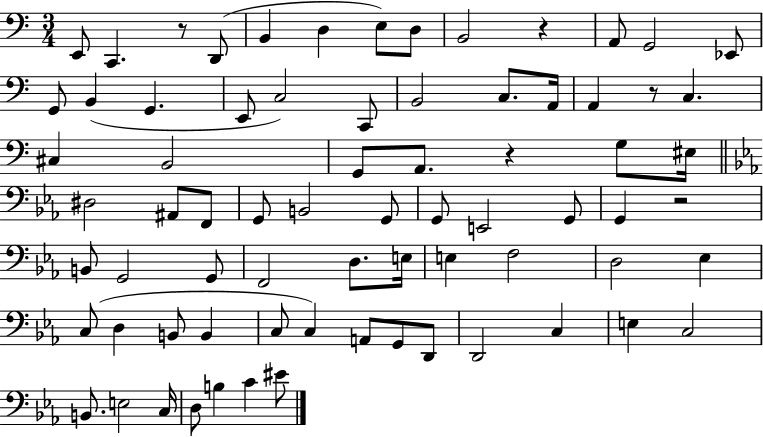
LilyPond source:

{
  \clef bass
  \numericTimeSignature
  \time 3/4
  \key c \major
  e,8 c,4. r8 d,8( | b,4 d4 e8) d8 | b,2 r4 | a,8 g,2 ees,8 | \break g,8 b,4( g,4. | e,8 c2) c,8 | b,2 c8. a,16 | a,4 r8 c4. | \break cis4 b,2 | g,8 a,8. r4 g8 eis16 | \bar "||" \break \key ees \major dis2 ais,8 f,8 | g,8 b,2 g,8 | g,8 e,2 g,8 | g,4 r2 | \break b,8 g,2 g,8 | f,2 d8. e16 | e4 f2 | d2 ees4 | \break c8( d4 b,8 b,4 | c8 c4) a,8 g,8 d,8 | d,2 c4 | e4 c2 | \break b,8. e2 c16 | d8 b4 c'4 eis'8 | \bar "|."
}